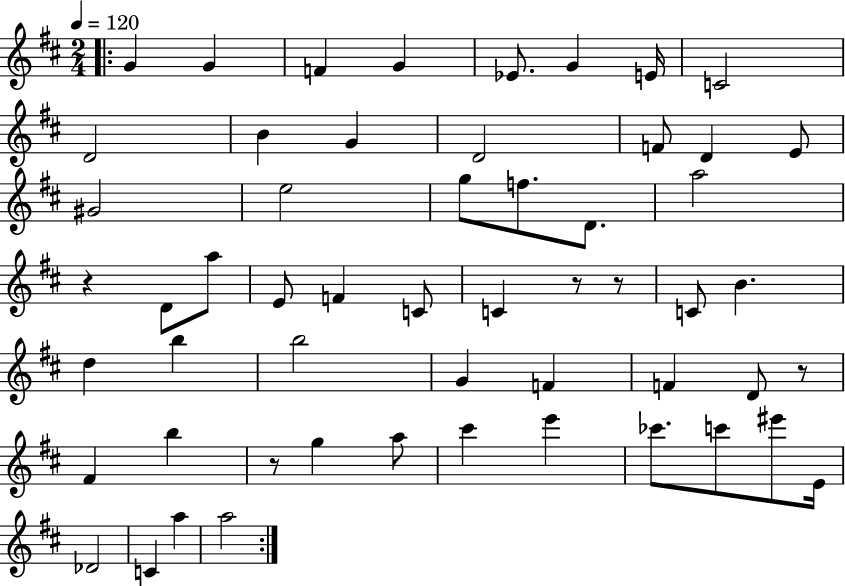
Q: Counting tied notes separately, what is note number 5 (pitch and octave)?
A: Eb4